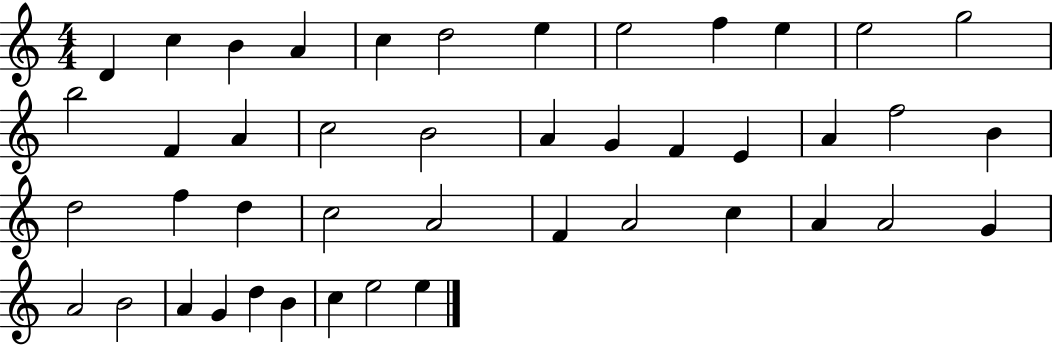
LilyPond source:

{
  \clef treble
  \numericTimeSignature
  \time 4/4
  \key c \major
  d'4 c''4 b'4 a'4 | c''4 d''2 e''4 | e''2 f''4 e''4 | e''2 g''2 | \break b''2 f'4 a'4 | c''2 b'2 | a'4 g'4 f'4 e'4 | a'4 f''2 b'4 | \break d''2 f''4 d''4 | c''2 a'2 | f'4 a'2 c''4 | a'4 a'2 g'4 | \break a'2 b'2 | a'4 g'4 d''4 b'4 | c''4 e''2 e''4 | \bar "|."
}